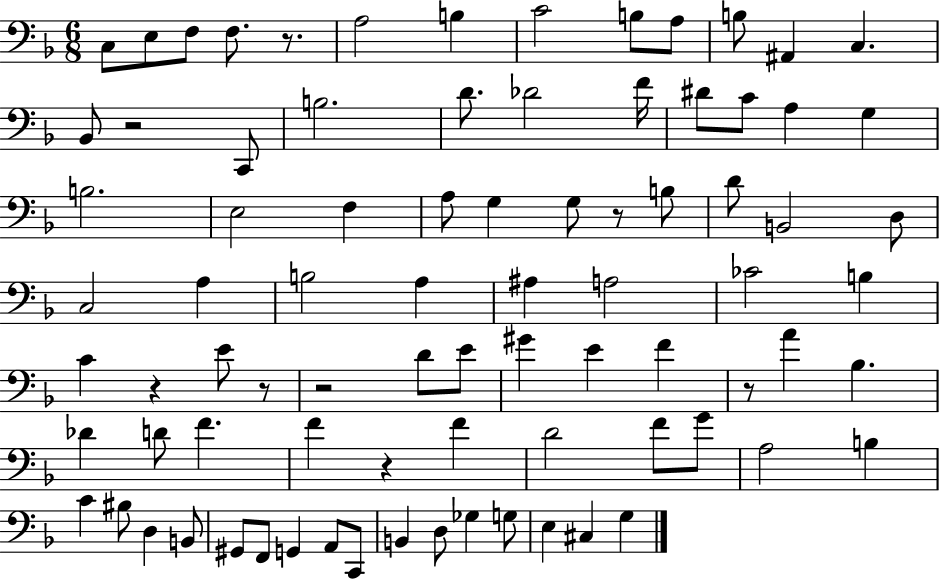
{
  \clef bass
  \numericTimeSignature
  \time 6/8
  \key f \major
  c8 e8 f8 f8. r8. | a2 b4 | c'2 b8 a8 | b8 ais,4 c4. | \break bes,8 r2 c,8 | b2. | d'8. des'2 f'16 | dis'8 c'8 a4 g4 | \break b2. | e2 f4 | a8 g4 g8 r8 b8 | d'8 b,2 d8 | \break c2 a4 | b2 a4 | ais4 a2 | ces'2 b4 | \break c'4 r4 e'8 r8 | r2 d'8 e'8 | gis'4 e'4 f'4 | r8 a'4 bes4. | \break des'4 d'8 f'4. | f'4 r4 f'4 | d'2 f'8 g'8 | a2 b4 | \break c'4 bis8 d4 b,8 | gis,8 f,8 g,4 a,8 c,8 | b,4 d8 ges4 g8 | e4 cis4 g4 | \break \bar "|."
}